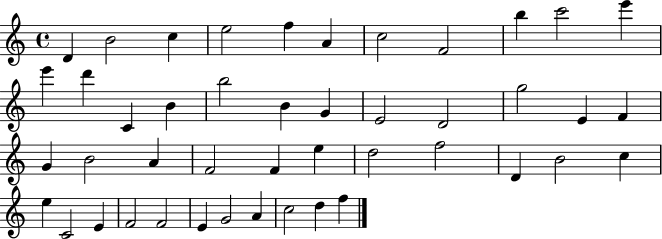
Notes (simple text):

D4/q B4/h C5/q E5/h F5/q A4/q C5/h F4/h B5/q C6/h E6/q E6/q D6/q C4/q B4/q B5/h B4/q G4/q E4/h D4/h G5/h E4/q F4/q G4/q B4/h A4/q F4/h F4/q E5/q D5/h F5/h D4/q B4/h C5/q E5/q C4/h E4/q F4/h F4/h E4/q G4/h A4/q C5/h D5/q F5/q